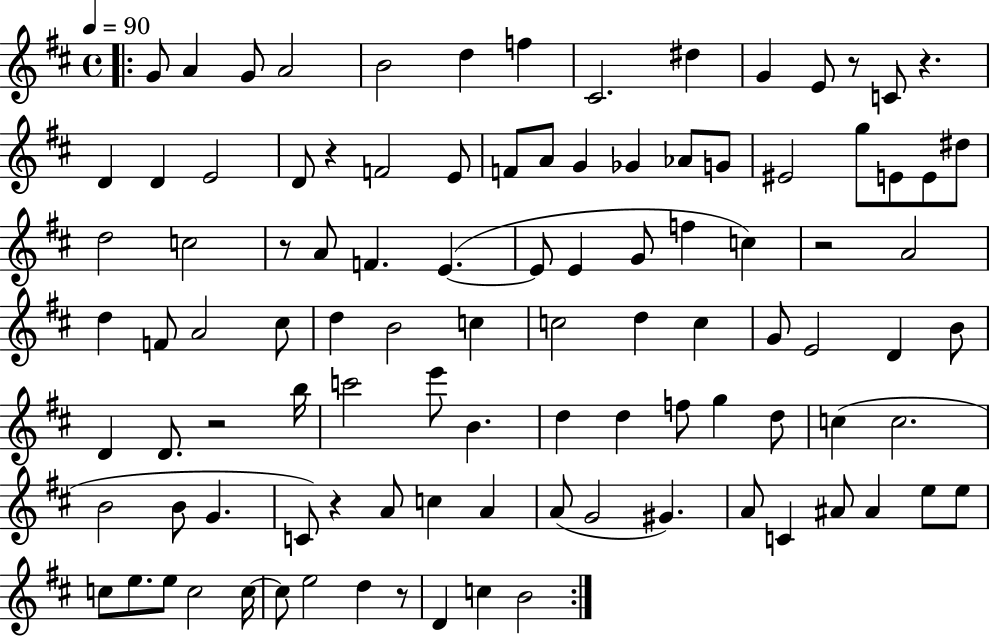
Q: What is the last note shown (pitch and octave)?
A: B4